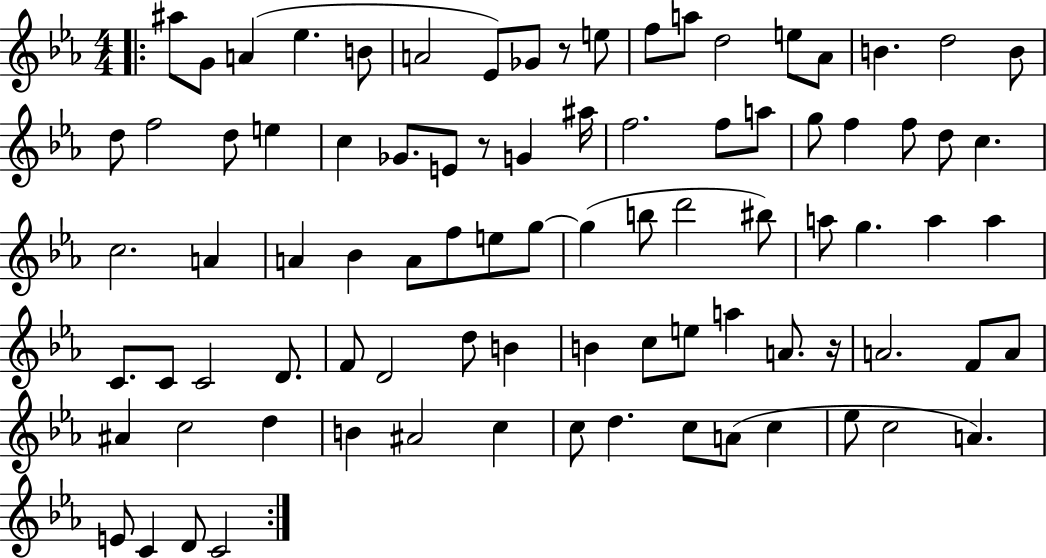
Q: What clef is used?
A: treble